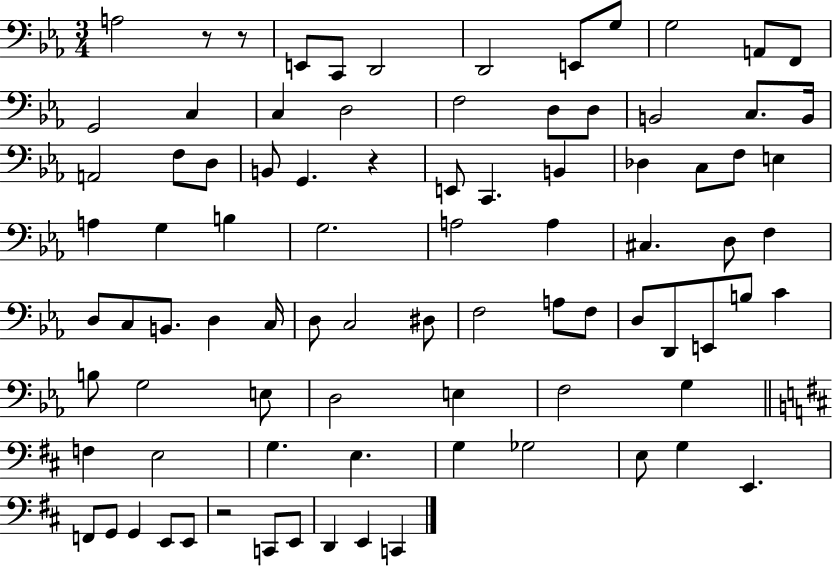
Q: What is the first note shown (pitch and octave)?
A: A3